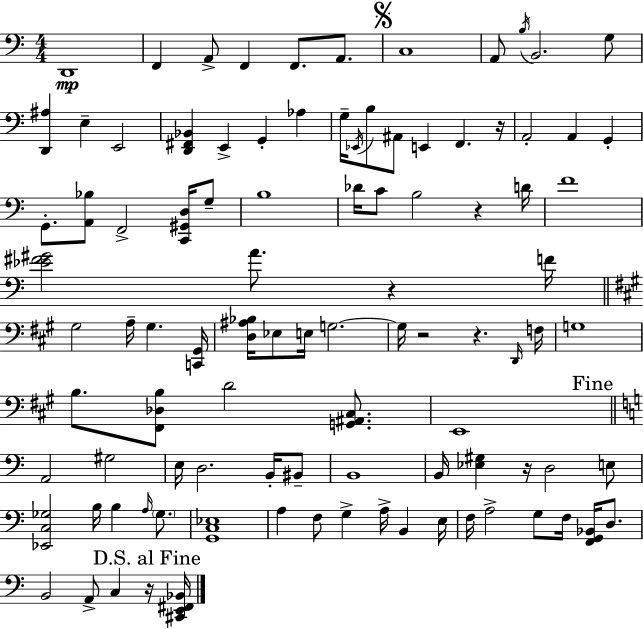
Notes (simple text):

D2/w F2/q A2/e F2/q F2/e. A2/e. C3/w A2/e {B3/s} B2/h. G3/e [D2,A#3]/q E3/q E2/h [D2,F#2,Bb2]/q E2/q G2/q Ab3/q G3/s {Eb2/s} B3/e A#2/e E2/q F2/q. R/s A2/h A2/q G2/q G2/e. [A2,Bb3]/e F2/h [C2,G#2,D3]/s G3/e B3/w Db4/s C4/e B3/h R/q D4/s F4/w [Eb4,F#4,G#4]/h A4/e. R/q F4/s G#3/h A3/s G#3/q. [C2,G#2]/s [D3,A#3,Bb3]/s Eb3/e E3/s G3/h. G3/s R/h R/q. {D2/s} F3/s G3/w B3/e. [F#2,Db3,B3]/e D4/h [G2,A#2,C#3]/e. E2/w A2/h G#3/h E3/s D3/h. B2/s B#2/e B2/w B2/s [Eb3,G#3]/q R/s D3/h E3/e [Eb2,C3,Gb3]/h B3/s B3/q {A3/s} Gb3/e. [G2,C3,Eb3]/w A3/q F3/e G3/q A3/s B2/q E3/s F3/s A3/h G3/e F3/s [F2,G2,Bb2]/s D3/e. B2/h A2/e C3/q R/s [C#2,E2,F#2,Bb2]/s